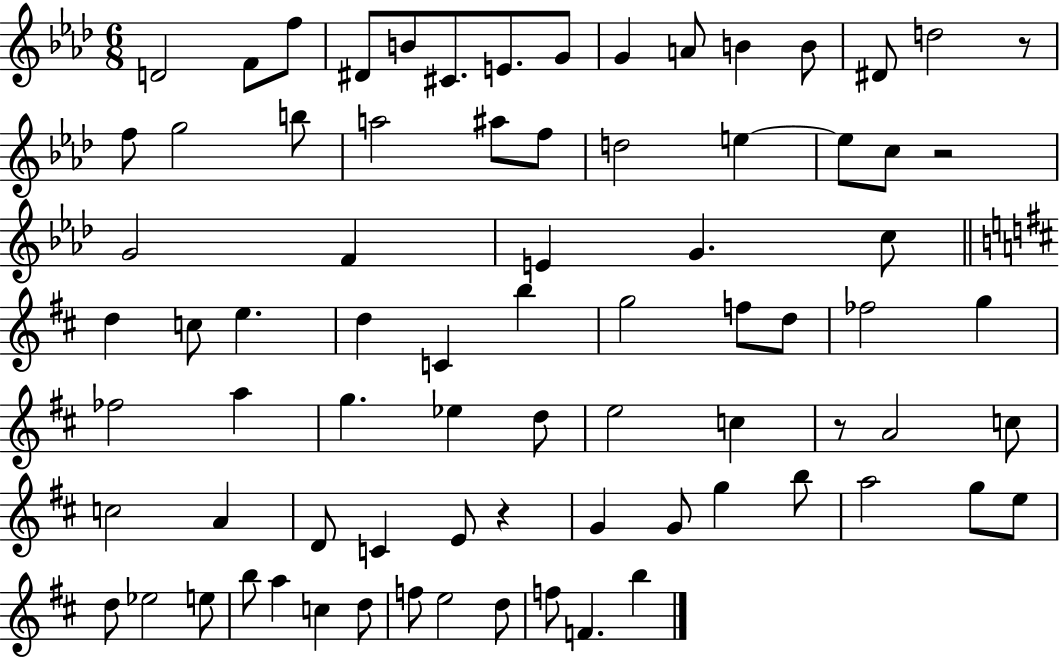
X:1
T:
M:6/8
L:1/8
K:Ab
=D4 F f | ^D =B ^C3/2 =E3/2 G | G2 =A =B2 =B | ^D =d4 z |
f g4 =b | =a4 ^a f | =d4 =e2- | =e c z4 |
G4 F2 | =E2 G3 c ||
K:Bm
d2 =c e3 | d2 =C2 b2 | g4 =f d | _f4 g2 |
_f4 a2 | g3 _e2 d | e4 =c2 | z A4 =c |
=c4 A2 | D =C2 E z2 | G2 G g2 b | a4 g e |
d _e4 =e | b a2 =c2 d | =f e4 d | =f =F3 b2 |]